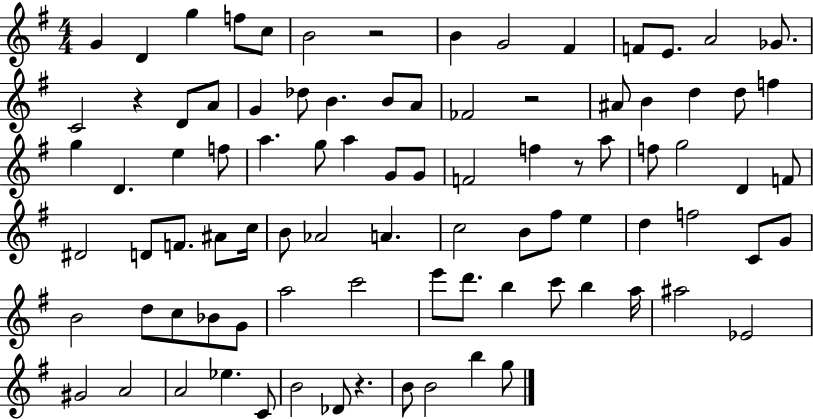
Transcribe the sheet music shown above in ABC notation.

X:1
T:
M:4/4
L:1/8
K:G
G2 D2 g2 =f c | B4 z4 | B2 G4 F2 | =F E3/2 A4 _G3/2 |
C4 z2 D A | G2 _d B3 B A | _F4 z4 | ^A B2 d2 d =f2 |
g2 D3 e2 =f | a3 g a2 G G | =F4 =f2 z a | =f g4 D2 =F |
^D4 =D =F3/2 ^A c/2 | B _A4 =A3 | c4 B f e2 | d2 =f4 C G |
B4 d c _B G | a4 c'4 | e' d'3/2 b2 c' b2 a/2 | ^a4 _E4 |
^G4 A4 | A4 _e3 C | B4 _D z3 | B B4 b2 g |]